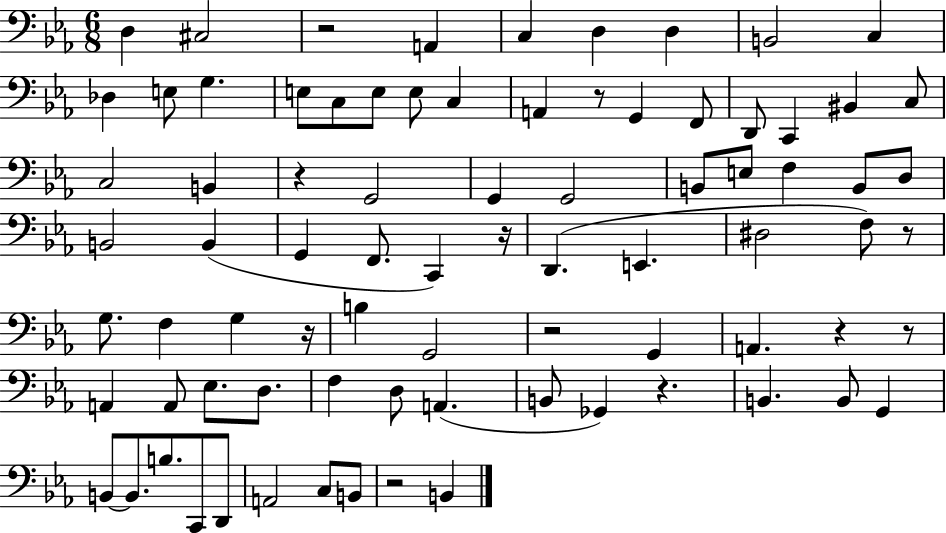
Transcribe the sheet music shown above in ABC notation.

X:1
T:
M:6/8
L:1/8
K:Eb clef=bass
D,2 ^C,4 | z4 =A,,2 | C,2 D,2 D,2 | =B,,4 C,2 |
_D,2 =E, G,3 | =E, C, =E, =E, C,2 | =A,,2 z G,,2 F,, | D,, C,,2 ^B,,2 C, |
C,4 =B,,2 | z2 G,,4 | G,,2 G,,4 | =B,, =E, F,2 =B,, D, |
=B,,4 (=B,,2 | G,,2 F,,3/2 C,,2) z/2 | (D,,3 =E,,3 | ^D,4 F,) z |
G,3/2 F,2 G,2 z/2 | =B,2 G,,4 | z4 G,,2 | =A,,3 z2 z |
=A,,2 =A,, E,3/2 D,3/2 | F,2 D, (=A,,3 | =B,, _G,,2) z3 | =B,,3 =B,, G,,2 |
=B,,- =B,,3/2 =B,3/2 C,, D,, | =A,,4 C, =B,, | z4 =B,,2 |]